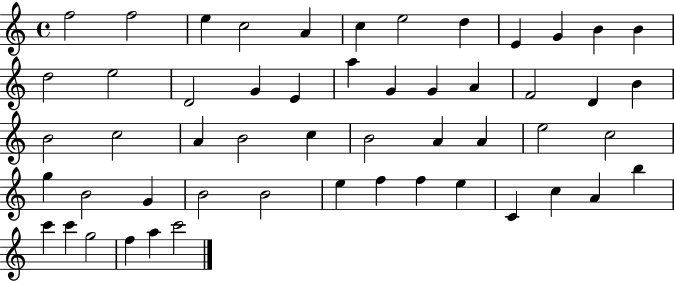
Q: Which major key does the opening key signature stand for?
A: C major